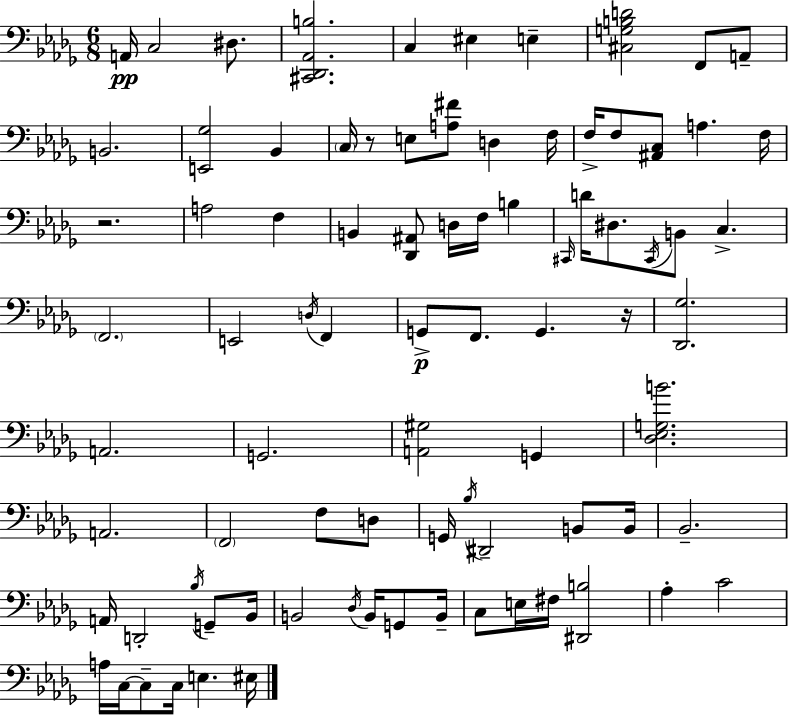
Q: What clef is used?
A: bass